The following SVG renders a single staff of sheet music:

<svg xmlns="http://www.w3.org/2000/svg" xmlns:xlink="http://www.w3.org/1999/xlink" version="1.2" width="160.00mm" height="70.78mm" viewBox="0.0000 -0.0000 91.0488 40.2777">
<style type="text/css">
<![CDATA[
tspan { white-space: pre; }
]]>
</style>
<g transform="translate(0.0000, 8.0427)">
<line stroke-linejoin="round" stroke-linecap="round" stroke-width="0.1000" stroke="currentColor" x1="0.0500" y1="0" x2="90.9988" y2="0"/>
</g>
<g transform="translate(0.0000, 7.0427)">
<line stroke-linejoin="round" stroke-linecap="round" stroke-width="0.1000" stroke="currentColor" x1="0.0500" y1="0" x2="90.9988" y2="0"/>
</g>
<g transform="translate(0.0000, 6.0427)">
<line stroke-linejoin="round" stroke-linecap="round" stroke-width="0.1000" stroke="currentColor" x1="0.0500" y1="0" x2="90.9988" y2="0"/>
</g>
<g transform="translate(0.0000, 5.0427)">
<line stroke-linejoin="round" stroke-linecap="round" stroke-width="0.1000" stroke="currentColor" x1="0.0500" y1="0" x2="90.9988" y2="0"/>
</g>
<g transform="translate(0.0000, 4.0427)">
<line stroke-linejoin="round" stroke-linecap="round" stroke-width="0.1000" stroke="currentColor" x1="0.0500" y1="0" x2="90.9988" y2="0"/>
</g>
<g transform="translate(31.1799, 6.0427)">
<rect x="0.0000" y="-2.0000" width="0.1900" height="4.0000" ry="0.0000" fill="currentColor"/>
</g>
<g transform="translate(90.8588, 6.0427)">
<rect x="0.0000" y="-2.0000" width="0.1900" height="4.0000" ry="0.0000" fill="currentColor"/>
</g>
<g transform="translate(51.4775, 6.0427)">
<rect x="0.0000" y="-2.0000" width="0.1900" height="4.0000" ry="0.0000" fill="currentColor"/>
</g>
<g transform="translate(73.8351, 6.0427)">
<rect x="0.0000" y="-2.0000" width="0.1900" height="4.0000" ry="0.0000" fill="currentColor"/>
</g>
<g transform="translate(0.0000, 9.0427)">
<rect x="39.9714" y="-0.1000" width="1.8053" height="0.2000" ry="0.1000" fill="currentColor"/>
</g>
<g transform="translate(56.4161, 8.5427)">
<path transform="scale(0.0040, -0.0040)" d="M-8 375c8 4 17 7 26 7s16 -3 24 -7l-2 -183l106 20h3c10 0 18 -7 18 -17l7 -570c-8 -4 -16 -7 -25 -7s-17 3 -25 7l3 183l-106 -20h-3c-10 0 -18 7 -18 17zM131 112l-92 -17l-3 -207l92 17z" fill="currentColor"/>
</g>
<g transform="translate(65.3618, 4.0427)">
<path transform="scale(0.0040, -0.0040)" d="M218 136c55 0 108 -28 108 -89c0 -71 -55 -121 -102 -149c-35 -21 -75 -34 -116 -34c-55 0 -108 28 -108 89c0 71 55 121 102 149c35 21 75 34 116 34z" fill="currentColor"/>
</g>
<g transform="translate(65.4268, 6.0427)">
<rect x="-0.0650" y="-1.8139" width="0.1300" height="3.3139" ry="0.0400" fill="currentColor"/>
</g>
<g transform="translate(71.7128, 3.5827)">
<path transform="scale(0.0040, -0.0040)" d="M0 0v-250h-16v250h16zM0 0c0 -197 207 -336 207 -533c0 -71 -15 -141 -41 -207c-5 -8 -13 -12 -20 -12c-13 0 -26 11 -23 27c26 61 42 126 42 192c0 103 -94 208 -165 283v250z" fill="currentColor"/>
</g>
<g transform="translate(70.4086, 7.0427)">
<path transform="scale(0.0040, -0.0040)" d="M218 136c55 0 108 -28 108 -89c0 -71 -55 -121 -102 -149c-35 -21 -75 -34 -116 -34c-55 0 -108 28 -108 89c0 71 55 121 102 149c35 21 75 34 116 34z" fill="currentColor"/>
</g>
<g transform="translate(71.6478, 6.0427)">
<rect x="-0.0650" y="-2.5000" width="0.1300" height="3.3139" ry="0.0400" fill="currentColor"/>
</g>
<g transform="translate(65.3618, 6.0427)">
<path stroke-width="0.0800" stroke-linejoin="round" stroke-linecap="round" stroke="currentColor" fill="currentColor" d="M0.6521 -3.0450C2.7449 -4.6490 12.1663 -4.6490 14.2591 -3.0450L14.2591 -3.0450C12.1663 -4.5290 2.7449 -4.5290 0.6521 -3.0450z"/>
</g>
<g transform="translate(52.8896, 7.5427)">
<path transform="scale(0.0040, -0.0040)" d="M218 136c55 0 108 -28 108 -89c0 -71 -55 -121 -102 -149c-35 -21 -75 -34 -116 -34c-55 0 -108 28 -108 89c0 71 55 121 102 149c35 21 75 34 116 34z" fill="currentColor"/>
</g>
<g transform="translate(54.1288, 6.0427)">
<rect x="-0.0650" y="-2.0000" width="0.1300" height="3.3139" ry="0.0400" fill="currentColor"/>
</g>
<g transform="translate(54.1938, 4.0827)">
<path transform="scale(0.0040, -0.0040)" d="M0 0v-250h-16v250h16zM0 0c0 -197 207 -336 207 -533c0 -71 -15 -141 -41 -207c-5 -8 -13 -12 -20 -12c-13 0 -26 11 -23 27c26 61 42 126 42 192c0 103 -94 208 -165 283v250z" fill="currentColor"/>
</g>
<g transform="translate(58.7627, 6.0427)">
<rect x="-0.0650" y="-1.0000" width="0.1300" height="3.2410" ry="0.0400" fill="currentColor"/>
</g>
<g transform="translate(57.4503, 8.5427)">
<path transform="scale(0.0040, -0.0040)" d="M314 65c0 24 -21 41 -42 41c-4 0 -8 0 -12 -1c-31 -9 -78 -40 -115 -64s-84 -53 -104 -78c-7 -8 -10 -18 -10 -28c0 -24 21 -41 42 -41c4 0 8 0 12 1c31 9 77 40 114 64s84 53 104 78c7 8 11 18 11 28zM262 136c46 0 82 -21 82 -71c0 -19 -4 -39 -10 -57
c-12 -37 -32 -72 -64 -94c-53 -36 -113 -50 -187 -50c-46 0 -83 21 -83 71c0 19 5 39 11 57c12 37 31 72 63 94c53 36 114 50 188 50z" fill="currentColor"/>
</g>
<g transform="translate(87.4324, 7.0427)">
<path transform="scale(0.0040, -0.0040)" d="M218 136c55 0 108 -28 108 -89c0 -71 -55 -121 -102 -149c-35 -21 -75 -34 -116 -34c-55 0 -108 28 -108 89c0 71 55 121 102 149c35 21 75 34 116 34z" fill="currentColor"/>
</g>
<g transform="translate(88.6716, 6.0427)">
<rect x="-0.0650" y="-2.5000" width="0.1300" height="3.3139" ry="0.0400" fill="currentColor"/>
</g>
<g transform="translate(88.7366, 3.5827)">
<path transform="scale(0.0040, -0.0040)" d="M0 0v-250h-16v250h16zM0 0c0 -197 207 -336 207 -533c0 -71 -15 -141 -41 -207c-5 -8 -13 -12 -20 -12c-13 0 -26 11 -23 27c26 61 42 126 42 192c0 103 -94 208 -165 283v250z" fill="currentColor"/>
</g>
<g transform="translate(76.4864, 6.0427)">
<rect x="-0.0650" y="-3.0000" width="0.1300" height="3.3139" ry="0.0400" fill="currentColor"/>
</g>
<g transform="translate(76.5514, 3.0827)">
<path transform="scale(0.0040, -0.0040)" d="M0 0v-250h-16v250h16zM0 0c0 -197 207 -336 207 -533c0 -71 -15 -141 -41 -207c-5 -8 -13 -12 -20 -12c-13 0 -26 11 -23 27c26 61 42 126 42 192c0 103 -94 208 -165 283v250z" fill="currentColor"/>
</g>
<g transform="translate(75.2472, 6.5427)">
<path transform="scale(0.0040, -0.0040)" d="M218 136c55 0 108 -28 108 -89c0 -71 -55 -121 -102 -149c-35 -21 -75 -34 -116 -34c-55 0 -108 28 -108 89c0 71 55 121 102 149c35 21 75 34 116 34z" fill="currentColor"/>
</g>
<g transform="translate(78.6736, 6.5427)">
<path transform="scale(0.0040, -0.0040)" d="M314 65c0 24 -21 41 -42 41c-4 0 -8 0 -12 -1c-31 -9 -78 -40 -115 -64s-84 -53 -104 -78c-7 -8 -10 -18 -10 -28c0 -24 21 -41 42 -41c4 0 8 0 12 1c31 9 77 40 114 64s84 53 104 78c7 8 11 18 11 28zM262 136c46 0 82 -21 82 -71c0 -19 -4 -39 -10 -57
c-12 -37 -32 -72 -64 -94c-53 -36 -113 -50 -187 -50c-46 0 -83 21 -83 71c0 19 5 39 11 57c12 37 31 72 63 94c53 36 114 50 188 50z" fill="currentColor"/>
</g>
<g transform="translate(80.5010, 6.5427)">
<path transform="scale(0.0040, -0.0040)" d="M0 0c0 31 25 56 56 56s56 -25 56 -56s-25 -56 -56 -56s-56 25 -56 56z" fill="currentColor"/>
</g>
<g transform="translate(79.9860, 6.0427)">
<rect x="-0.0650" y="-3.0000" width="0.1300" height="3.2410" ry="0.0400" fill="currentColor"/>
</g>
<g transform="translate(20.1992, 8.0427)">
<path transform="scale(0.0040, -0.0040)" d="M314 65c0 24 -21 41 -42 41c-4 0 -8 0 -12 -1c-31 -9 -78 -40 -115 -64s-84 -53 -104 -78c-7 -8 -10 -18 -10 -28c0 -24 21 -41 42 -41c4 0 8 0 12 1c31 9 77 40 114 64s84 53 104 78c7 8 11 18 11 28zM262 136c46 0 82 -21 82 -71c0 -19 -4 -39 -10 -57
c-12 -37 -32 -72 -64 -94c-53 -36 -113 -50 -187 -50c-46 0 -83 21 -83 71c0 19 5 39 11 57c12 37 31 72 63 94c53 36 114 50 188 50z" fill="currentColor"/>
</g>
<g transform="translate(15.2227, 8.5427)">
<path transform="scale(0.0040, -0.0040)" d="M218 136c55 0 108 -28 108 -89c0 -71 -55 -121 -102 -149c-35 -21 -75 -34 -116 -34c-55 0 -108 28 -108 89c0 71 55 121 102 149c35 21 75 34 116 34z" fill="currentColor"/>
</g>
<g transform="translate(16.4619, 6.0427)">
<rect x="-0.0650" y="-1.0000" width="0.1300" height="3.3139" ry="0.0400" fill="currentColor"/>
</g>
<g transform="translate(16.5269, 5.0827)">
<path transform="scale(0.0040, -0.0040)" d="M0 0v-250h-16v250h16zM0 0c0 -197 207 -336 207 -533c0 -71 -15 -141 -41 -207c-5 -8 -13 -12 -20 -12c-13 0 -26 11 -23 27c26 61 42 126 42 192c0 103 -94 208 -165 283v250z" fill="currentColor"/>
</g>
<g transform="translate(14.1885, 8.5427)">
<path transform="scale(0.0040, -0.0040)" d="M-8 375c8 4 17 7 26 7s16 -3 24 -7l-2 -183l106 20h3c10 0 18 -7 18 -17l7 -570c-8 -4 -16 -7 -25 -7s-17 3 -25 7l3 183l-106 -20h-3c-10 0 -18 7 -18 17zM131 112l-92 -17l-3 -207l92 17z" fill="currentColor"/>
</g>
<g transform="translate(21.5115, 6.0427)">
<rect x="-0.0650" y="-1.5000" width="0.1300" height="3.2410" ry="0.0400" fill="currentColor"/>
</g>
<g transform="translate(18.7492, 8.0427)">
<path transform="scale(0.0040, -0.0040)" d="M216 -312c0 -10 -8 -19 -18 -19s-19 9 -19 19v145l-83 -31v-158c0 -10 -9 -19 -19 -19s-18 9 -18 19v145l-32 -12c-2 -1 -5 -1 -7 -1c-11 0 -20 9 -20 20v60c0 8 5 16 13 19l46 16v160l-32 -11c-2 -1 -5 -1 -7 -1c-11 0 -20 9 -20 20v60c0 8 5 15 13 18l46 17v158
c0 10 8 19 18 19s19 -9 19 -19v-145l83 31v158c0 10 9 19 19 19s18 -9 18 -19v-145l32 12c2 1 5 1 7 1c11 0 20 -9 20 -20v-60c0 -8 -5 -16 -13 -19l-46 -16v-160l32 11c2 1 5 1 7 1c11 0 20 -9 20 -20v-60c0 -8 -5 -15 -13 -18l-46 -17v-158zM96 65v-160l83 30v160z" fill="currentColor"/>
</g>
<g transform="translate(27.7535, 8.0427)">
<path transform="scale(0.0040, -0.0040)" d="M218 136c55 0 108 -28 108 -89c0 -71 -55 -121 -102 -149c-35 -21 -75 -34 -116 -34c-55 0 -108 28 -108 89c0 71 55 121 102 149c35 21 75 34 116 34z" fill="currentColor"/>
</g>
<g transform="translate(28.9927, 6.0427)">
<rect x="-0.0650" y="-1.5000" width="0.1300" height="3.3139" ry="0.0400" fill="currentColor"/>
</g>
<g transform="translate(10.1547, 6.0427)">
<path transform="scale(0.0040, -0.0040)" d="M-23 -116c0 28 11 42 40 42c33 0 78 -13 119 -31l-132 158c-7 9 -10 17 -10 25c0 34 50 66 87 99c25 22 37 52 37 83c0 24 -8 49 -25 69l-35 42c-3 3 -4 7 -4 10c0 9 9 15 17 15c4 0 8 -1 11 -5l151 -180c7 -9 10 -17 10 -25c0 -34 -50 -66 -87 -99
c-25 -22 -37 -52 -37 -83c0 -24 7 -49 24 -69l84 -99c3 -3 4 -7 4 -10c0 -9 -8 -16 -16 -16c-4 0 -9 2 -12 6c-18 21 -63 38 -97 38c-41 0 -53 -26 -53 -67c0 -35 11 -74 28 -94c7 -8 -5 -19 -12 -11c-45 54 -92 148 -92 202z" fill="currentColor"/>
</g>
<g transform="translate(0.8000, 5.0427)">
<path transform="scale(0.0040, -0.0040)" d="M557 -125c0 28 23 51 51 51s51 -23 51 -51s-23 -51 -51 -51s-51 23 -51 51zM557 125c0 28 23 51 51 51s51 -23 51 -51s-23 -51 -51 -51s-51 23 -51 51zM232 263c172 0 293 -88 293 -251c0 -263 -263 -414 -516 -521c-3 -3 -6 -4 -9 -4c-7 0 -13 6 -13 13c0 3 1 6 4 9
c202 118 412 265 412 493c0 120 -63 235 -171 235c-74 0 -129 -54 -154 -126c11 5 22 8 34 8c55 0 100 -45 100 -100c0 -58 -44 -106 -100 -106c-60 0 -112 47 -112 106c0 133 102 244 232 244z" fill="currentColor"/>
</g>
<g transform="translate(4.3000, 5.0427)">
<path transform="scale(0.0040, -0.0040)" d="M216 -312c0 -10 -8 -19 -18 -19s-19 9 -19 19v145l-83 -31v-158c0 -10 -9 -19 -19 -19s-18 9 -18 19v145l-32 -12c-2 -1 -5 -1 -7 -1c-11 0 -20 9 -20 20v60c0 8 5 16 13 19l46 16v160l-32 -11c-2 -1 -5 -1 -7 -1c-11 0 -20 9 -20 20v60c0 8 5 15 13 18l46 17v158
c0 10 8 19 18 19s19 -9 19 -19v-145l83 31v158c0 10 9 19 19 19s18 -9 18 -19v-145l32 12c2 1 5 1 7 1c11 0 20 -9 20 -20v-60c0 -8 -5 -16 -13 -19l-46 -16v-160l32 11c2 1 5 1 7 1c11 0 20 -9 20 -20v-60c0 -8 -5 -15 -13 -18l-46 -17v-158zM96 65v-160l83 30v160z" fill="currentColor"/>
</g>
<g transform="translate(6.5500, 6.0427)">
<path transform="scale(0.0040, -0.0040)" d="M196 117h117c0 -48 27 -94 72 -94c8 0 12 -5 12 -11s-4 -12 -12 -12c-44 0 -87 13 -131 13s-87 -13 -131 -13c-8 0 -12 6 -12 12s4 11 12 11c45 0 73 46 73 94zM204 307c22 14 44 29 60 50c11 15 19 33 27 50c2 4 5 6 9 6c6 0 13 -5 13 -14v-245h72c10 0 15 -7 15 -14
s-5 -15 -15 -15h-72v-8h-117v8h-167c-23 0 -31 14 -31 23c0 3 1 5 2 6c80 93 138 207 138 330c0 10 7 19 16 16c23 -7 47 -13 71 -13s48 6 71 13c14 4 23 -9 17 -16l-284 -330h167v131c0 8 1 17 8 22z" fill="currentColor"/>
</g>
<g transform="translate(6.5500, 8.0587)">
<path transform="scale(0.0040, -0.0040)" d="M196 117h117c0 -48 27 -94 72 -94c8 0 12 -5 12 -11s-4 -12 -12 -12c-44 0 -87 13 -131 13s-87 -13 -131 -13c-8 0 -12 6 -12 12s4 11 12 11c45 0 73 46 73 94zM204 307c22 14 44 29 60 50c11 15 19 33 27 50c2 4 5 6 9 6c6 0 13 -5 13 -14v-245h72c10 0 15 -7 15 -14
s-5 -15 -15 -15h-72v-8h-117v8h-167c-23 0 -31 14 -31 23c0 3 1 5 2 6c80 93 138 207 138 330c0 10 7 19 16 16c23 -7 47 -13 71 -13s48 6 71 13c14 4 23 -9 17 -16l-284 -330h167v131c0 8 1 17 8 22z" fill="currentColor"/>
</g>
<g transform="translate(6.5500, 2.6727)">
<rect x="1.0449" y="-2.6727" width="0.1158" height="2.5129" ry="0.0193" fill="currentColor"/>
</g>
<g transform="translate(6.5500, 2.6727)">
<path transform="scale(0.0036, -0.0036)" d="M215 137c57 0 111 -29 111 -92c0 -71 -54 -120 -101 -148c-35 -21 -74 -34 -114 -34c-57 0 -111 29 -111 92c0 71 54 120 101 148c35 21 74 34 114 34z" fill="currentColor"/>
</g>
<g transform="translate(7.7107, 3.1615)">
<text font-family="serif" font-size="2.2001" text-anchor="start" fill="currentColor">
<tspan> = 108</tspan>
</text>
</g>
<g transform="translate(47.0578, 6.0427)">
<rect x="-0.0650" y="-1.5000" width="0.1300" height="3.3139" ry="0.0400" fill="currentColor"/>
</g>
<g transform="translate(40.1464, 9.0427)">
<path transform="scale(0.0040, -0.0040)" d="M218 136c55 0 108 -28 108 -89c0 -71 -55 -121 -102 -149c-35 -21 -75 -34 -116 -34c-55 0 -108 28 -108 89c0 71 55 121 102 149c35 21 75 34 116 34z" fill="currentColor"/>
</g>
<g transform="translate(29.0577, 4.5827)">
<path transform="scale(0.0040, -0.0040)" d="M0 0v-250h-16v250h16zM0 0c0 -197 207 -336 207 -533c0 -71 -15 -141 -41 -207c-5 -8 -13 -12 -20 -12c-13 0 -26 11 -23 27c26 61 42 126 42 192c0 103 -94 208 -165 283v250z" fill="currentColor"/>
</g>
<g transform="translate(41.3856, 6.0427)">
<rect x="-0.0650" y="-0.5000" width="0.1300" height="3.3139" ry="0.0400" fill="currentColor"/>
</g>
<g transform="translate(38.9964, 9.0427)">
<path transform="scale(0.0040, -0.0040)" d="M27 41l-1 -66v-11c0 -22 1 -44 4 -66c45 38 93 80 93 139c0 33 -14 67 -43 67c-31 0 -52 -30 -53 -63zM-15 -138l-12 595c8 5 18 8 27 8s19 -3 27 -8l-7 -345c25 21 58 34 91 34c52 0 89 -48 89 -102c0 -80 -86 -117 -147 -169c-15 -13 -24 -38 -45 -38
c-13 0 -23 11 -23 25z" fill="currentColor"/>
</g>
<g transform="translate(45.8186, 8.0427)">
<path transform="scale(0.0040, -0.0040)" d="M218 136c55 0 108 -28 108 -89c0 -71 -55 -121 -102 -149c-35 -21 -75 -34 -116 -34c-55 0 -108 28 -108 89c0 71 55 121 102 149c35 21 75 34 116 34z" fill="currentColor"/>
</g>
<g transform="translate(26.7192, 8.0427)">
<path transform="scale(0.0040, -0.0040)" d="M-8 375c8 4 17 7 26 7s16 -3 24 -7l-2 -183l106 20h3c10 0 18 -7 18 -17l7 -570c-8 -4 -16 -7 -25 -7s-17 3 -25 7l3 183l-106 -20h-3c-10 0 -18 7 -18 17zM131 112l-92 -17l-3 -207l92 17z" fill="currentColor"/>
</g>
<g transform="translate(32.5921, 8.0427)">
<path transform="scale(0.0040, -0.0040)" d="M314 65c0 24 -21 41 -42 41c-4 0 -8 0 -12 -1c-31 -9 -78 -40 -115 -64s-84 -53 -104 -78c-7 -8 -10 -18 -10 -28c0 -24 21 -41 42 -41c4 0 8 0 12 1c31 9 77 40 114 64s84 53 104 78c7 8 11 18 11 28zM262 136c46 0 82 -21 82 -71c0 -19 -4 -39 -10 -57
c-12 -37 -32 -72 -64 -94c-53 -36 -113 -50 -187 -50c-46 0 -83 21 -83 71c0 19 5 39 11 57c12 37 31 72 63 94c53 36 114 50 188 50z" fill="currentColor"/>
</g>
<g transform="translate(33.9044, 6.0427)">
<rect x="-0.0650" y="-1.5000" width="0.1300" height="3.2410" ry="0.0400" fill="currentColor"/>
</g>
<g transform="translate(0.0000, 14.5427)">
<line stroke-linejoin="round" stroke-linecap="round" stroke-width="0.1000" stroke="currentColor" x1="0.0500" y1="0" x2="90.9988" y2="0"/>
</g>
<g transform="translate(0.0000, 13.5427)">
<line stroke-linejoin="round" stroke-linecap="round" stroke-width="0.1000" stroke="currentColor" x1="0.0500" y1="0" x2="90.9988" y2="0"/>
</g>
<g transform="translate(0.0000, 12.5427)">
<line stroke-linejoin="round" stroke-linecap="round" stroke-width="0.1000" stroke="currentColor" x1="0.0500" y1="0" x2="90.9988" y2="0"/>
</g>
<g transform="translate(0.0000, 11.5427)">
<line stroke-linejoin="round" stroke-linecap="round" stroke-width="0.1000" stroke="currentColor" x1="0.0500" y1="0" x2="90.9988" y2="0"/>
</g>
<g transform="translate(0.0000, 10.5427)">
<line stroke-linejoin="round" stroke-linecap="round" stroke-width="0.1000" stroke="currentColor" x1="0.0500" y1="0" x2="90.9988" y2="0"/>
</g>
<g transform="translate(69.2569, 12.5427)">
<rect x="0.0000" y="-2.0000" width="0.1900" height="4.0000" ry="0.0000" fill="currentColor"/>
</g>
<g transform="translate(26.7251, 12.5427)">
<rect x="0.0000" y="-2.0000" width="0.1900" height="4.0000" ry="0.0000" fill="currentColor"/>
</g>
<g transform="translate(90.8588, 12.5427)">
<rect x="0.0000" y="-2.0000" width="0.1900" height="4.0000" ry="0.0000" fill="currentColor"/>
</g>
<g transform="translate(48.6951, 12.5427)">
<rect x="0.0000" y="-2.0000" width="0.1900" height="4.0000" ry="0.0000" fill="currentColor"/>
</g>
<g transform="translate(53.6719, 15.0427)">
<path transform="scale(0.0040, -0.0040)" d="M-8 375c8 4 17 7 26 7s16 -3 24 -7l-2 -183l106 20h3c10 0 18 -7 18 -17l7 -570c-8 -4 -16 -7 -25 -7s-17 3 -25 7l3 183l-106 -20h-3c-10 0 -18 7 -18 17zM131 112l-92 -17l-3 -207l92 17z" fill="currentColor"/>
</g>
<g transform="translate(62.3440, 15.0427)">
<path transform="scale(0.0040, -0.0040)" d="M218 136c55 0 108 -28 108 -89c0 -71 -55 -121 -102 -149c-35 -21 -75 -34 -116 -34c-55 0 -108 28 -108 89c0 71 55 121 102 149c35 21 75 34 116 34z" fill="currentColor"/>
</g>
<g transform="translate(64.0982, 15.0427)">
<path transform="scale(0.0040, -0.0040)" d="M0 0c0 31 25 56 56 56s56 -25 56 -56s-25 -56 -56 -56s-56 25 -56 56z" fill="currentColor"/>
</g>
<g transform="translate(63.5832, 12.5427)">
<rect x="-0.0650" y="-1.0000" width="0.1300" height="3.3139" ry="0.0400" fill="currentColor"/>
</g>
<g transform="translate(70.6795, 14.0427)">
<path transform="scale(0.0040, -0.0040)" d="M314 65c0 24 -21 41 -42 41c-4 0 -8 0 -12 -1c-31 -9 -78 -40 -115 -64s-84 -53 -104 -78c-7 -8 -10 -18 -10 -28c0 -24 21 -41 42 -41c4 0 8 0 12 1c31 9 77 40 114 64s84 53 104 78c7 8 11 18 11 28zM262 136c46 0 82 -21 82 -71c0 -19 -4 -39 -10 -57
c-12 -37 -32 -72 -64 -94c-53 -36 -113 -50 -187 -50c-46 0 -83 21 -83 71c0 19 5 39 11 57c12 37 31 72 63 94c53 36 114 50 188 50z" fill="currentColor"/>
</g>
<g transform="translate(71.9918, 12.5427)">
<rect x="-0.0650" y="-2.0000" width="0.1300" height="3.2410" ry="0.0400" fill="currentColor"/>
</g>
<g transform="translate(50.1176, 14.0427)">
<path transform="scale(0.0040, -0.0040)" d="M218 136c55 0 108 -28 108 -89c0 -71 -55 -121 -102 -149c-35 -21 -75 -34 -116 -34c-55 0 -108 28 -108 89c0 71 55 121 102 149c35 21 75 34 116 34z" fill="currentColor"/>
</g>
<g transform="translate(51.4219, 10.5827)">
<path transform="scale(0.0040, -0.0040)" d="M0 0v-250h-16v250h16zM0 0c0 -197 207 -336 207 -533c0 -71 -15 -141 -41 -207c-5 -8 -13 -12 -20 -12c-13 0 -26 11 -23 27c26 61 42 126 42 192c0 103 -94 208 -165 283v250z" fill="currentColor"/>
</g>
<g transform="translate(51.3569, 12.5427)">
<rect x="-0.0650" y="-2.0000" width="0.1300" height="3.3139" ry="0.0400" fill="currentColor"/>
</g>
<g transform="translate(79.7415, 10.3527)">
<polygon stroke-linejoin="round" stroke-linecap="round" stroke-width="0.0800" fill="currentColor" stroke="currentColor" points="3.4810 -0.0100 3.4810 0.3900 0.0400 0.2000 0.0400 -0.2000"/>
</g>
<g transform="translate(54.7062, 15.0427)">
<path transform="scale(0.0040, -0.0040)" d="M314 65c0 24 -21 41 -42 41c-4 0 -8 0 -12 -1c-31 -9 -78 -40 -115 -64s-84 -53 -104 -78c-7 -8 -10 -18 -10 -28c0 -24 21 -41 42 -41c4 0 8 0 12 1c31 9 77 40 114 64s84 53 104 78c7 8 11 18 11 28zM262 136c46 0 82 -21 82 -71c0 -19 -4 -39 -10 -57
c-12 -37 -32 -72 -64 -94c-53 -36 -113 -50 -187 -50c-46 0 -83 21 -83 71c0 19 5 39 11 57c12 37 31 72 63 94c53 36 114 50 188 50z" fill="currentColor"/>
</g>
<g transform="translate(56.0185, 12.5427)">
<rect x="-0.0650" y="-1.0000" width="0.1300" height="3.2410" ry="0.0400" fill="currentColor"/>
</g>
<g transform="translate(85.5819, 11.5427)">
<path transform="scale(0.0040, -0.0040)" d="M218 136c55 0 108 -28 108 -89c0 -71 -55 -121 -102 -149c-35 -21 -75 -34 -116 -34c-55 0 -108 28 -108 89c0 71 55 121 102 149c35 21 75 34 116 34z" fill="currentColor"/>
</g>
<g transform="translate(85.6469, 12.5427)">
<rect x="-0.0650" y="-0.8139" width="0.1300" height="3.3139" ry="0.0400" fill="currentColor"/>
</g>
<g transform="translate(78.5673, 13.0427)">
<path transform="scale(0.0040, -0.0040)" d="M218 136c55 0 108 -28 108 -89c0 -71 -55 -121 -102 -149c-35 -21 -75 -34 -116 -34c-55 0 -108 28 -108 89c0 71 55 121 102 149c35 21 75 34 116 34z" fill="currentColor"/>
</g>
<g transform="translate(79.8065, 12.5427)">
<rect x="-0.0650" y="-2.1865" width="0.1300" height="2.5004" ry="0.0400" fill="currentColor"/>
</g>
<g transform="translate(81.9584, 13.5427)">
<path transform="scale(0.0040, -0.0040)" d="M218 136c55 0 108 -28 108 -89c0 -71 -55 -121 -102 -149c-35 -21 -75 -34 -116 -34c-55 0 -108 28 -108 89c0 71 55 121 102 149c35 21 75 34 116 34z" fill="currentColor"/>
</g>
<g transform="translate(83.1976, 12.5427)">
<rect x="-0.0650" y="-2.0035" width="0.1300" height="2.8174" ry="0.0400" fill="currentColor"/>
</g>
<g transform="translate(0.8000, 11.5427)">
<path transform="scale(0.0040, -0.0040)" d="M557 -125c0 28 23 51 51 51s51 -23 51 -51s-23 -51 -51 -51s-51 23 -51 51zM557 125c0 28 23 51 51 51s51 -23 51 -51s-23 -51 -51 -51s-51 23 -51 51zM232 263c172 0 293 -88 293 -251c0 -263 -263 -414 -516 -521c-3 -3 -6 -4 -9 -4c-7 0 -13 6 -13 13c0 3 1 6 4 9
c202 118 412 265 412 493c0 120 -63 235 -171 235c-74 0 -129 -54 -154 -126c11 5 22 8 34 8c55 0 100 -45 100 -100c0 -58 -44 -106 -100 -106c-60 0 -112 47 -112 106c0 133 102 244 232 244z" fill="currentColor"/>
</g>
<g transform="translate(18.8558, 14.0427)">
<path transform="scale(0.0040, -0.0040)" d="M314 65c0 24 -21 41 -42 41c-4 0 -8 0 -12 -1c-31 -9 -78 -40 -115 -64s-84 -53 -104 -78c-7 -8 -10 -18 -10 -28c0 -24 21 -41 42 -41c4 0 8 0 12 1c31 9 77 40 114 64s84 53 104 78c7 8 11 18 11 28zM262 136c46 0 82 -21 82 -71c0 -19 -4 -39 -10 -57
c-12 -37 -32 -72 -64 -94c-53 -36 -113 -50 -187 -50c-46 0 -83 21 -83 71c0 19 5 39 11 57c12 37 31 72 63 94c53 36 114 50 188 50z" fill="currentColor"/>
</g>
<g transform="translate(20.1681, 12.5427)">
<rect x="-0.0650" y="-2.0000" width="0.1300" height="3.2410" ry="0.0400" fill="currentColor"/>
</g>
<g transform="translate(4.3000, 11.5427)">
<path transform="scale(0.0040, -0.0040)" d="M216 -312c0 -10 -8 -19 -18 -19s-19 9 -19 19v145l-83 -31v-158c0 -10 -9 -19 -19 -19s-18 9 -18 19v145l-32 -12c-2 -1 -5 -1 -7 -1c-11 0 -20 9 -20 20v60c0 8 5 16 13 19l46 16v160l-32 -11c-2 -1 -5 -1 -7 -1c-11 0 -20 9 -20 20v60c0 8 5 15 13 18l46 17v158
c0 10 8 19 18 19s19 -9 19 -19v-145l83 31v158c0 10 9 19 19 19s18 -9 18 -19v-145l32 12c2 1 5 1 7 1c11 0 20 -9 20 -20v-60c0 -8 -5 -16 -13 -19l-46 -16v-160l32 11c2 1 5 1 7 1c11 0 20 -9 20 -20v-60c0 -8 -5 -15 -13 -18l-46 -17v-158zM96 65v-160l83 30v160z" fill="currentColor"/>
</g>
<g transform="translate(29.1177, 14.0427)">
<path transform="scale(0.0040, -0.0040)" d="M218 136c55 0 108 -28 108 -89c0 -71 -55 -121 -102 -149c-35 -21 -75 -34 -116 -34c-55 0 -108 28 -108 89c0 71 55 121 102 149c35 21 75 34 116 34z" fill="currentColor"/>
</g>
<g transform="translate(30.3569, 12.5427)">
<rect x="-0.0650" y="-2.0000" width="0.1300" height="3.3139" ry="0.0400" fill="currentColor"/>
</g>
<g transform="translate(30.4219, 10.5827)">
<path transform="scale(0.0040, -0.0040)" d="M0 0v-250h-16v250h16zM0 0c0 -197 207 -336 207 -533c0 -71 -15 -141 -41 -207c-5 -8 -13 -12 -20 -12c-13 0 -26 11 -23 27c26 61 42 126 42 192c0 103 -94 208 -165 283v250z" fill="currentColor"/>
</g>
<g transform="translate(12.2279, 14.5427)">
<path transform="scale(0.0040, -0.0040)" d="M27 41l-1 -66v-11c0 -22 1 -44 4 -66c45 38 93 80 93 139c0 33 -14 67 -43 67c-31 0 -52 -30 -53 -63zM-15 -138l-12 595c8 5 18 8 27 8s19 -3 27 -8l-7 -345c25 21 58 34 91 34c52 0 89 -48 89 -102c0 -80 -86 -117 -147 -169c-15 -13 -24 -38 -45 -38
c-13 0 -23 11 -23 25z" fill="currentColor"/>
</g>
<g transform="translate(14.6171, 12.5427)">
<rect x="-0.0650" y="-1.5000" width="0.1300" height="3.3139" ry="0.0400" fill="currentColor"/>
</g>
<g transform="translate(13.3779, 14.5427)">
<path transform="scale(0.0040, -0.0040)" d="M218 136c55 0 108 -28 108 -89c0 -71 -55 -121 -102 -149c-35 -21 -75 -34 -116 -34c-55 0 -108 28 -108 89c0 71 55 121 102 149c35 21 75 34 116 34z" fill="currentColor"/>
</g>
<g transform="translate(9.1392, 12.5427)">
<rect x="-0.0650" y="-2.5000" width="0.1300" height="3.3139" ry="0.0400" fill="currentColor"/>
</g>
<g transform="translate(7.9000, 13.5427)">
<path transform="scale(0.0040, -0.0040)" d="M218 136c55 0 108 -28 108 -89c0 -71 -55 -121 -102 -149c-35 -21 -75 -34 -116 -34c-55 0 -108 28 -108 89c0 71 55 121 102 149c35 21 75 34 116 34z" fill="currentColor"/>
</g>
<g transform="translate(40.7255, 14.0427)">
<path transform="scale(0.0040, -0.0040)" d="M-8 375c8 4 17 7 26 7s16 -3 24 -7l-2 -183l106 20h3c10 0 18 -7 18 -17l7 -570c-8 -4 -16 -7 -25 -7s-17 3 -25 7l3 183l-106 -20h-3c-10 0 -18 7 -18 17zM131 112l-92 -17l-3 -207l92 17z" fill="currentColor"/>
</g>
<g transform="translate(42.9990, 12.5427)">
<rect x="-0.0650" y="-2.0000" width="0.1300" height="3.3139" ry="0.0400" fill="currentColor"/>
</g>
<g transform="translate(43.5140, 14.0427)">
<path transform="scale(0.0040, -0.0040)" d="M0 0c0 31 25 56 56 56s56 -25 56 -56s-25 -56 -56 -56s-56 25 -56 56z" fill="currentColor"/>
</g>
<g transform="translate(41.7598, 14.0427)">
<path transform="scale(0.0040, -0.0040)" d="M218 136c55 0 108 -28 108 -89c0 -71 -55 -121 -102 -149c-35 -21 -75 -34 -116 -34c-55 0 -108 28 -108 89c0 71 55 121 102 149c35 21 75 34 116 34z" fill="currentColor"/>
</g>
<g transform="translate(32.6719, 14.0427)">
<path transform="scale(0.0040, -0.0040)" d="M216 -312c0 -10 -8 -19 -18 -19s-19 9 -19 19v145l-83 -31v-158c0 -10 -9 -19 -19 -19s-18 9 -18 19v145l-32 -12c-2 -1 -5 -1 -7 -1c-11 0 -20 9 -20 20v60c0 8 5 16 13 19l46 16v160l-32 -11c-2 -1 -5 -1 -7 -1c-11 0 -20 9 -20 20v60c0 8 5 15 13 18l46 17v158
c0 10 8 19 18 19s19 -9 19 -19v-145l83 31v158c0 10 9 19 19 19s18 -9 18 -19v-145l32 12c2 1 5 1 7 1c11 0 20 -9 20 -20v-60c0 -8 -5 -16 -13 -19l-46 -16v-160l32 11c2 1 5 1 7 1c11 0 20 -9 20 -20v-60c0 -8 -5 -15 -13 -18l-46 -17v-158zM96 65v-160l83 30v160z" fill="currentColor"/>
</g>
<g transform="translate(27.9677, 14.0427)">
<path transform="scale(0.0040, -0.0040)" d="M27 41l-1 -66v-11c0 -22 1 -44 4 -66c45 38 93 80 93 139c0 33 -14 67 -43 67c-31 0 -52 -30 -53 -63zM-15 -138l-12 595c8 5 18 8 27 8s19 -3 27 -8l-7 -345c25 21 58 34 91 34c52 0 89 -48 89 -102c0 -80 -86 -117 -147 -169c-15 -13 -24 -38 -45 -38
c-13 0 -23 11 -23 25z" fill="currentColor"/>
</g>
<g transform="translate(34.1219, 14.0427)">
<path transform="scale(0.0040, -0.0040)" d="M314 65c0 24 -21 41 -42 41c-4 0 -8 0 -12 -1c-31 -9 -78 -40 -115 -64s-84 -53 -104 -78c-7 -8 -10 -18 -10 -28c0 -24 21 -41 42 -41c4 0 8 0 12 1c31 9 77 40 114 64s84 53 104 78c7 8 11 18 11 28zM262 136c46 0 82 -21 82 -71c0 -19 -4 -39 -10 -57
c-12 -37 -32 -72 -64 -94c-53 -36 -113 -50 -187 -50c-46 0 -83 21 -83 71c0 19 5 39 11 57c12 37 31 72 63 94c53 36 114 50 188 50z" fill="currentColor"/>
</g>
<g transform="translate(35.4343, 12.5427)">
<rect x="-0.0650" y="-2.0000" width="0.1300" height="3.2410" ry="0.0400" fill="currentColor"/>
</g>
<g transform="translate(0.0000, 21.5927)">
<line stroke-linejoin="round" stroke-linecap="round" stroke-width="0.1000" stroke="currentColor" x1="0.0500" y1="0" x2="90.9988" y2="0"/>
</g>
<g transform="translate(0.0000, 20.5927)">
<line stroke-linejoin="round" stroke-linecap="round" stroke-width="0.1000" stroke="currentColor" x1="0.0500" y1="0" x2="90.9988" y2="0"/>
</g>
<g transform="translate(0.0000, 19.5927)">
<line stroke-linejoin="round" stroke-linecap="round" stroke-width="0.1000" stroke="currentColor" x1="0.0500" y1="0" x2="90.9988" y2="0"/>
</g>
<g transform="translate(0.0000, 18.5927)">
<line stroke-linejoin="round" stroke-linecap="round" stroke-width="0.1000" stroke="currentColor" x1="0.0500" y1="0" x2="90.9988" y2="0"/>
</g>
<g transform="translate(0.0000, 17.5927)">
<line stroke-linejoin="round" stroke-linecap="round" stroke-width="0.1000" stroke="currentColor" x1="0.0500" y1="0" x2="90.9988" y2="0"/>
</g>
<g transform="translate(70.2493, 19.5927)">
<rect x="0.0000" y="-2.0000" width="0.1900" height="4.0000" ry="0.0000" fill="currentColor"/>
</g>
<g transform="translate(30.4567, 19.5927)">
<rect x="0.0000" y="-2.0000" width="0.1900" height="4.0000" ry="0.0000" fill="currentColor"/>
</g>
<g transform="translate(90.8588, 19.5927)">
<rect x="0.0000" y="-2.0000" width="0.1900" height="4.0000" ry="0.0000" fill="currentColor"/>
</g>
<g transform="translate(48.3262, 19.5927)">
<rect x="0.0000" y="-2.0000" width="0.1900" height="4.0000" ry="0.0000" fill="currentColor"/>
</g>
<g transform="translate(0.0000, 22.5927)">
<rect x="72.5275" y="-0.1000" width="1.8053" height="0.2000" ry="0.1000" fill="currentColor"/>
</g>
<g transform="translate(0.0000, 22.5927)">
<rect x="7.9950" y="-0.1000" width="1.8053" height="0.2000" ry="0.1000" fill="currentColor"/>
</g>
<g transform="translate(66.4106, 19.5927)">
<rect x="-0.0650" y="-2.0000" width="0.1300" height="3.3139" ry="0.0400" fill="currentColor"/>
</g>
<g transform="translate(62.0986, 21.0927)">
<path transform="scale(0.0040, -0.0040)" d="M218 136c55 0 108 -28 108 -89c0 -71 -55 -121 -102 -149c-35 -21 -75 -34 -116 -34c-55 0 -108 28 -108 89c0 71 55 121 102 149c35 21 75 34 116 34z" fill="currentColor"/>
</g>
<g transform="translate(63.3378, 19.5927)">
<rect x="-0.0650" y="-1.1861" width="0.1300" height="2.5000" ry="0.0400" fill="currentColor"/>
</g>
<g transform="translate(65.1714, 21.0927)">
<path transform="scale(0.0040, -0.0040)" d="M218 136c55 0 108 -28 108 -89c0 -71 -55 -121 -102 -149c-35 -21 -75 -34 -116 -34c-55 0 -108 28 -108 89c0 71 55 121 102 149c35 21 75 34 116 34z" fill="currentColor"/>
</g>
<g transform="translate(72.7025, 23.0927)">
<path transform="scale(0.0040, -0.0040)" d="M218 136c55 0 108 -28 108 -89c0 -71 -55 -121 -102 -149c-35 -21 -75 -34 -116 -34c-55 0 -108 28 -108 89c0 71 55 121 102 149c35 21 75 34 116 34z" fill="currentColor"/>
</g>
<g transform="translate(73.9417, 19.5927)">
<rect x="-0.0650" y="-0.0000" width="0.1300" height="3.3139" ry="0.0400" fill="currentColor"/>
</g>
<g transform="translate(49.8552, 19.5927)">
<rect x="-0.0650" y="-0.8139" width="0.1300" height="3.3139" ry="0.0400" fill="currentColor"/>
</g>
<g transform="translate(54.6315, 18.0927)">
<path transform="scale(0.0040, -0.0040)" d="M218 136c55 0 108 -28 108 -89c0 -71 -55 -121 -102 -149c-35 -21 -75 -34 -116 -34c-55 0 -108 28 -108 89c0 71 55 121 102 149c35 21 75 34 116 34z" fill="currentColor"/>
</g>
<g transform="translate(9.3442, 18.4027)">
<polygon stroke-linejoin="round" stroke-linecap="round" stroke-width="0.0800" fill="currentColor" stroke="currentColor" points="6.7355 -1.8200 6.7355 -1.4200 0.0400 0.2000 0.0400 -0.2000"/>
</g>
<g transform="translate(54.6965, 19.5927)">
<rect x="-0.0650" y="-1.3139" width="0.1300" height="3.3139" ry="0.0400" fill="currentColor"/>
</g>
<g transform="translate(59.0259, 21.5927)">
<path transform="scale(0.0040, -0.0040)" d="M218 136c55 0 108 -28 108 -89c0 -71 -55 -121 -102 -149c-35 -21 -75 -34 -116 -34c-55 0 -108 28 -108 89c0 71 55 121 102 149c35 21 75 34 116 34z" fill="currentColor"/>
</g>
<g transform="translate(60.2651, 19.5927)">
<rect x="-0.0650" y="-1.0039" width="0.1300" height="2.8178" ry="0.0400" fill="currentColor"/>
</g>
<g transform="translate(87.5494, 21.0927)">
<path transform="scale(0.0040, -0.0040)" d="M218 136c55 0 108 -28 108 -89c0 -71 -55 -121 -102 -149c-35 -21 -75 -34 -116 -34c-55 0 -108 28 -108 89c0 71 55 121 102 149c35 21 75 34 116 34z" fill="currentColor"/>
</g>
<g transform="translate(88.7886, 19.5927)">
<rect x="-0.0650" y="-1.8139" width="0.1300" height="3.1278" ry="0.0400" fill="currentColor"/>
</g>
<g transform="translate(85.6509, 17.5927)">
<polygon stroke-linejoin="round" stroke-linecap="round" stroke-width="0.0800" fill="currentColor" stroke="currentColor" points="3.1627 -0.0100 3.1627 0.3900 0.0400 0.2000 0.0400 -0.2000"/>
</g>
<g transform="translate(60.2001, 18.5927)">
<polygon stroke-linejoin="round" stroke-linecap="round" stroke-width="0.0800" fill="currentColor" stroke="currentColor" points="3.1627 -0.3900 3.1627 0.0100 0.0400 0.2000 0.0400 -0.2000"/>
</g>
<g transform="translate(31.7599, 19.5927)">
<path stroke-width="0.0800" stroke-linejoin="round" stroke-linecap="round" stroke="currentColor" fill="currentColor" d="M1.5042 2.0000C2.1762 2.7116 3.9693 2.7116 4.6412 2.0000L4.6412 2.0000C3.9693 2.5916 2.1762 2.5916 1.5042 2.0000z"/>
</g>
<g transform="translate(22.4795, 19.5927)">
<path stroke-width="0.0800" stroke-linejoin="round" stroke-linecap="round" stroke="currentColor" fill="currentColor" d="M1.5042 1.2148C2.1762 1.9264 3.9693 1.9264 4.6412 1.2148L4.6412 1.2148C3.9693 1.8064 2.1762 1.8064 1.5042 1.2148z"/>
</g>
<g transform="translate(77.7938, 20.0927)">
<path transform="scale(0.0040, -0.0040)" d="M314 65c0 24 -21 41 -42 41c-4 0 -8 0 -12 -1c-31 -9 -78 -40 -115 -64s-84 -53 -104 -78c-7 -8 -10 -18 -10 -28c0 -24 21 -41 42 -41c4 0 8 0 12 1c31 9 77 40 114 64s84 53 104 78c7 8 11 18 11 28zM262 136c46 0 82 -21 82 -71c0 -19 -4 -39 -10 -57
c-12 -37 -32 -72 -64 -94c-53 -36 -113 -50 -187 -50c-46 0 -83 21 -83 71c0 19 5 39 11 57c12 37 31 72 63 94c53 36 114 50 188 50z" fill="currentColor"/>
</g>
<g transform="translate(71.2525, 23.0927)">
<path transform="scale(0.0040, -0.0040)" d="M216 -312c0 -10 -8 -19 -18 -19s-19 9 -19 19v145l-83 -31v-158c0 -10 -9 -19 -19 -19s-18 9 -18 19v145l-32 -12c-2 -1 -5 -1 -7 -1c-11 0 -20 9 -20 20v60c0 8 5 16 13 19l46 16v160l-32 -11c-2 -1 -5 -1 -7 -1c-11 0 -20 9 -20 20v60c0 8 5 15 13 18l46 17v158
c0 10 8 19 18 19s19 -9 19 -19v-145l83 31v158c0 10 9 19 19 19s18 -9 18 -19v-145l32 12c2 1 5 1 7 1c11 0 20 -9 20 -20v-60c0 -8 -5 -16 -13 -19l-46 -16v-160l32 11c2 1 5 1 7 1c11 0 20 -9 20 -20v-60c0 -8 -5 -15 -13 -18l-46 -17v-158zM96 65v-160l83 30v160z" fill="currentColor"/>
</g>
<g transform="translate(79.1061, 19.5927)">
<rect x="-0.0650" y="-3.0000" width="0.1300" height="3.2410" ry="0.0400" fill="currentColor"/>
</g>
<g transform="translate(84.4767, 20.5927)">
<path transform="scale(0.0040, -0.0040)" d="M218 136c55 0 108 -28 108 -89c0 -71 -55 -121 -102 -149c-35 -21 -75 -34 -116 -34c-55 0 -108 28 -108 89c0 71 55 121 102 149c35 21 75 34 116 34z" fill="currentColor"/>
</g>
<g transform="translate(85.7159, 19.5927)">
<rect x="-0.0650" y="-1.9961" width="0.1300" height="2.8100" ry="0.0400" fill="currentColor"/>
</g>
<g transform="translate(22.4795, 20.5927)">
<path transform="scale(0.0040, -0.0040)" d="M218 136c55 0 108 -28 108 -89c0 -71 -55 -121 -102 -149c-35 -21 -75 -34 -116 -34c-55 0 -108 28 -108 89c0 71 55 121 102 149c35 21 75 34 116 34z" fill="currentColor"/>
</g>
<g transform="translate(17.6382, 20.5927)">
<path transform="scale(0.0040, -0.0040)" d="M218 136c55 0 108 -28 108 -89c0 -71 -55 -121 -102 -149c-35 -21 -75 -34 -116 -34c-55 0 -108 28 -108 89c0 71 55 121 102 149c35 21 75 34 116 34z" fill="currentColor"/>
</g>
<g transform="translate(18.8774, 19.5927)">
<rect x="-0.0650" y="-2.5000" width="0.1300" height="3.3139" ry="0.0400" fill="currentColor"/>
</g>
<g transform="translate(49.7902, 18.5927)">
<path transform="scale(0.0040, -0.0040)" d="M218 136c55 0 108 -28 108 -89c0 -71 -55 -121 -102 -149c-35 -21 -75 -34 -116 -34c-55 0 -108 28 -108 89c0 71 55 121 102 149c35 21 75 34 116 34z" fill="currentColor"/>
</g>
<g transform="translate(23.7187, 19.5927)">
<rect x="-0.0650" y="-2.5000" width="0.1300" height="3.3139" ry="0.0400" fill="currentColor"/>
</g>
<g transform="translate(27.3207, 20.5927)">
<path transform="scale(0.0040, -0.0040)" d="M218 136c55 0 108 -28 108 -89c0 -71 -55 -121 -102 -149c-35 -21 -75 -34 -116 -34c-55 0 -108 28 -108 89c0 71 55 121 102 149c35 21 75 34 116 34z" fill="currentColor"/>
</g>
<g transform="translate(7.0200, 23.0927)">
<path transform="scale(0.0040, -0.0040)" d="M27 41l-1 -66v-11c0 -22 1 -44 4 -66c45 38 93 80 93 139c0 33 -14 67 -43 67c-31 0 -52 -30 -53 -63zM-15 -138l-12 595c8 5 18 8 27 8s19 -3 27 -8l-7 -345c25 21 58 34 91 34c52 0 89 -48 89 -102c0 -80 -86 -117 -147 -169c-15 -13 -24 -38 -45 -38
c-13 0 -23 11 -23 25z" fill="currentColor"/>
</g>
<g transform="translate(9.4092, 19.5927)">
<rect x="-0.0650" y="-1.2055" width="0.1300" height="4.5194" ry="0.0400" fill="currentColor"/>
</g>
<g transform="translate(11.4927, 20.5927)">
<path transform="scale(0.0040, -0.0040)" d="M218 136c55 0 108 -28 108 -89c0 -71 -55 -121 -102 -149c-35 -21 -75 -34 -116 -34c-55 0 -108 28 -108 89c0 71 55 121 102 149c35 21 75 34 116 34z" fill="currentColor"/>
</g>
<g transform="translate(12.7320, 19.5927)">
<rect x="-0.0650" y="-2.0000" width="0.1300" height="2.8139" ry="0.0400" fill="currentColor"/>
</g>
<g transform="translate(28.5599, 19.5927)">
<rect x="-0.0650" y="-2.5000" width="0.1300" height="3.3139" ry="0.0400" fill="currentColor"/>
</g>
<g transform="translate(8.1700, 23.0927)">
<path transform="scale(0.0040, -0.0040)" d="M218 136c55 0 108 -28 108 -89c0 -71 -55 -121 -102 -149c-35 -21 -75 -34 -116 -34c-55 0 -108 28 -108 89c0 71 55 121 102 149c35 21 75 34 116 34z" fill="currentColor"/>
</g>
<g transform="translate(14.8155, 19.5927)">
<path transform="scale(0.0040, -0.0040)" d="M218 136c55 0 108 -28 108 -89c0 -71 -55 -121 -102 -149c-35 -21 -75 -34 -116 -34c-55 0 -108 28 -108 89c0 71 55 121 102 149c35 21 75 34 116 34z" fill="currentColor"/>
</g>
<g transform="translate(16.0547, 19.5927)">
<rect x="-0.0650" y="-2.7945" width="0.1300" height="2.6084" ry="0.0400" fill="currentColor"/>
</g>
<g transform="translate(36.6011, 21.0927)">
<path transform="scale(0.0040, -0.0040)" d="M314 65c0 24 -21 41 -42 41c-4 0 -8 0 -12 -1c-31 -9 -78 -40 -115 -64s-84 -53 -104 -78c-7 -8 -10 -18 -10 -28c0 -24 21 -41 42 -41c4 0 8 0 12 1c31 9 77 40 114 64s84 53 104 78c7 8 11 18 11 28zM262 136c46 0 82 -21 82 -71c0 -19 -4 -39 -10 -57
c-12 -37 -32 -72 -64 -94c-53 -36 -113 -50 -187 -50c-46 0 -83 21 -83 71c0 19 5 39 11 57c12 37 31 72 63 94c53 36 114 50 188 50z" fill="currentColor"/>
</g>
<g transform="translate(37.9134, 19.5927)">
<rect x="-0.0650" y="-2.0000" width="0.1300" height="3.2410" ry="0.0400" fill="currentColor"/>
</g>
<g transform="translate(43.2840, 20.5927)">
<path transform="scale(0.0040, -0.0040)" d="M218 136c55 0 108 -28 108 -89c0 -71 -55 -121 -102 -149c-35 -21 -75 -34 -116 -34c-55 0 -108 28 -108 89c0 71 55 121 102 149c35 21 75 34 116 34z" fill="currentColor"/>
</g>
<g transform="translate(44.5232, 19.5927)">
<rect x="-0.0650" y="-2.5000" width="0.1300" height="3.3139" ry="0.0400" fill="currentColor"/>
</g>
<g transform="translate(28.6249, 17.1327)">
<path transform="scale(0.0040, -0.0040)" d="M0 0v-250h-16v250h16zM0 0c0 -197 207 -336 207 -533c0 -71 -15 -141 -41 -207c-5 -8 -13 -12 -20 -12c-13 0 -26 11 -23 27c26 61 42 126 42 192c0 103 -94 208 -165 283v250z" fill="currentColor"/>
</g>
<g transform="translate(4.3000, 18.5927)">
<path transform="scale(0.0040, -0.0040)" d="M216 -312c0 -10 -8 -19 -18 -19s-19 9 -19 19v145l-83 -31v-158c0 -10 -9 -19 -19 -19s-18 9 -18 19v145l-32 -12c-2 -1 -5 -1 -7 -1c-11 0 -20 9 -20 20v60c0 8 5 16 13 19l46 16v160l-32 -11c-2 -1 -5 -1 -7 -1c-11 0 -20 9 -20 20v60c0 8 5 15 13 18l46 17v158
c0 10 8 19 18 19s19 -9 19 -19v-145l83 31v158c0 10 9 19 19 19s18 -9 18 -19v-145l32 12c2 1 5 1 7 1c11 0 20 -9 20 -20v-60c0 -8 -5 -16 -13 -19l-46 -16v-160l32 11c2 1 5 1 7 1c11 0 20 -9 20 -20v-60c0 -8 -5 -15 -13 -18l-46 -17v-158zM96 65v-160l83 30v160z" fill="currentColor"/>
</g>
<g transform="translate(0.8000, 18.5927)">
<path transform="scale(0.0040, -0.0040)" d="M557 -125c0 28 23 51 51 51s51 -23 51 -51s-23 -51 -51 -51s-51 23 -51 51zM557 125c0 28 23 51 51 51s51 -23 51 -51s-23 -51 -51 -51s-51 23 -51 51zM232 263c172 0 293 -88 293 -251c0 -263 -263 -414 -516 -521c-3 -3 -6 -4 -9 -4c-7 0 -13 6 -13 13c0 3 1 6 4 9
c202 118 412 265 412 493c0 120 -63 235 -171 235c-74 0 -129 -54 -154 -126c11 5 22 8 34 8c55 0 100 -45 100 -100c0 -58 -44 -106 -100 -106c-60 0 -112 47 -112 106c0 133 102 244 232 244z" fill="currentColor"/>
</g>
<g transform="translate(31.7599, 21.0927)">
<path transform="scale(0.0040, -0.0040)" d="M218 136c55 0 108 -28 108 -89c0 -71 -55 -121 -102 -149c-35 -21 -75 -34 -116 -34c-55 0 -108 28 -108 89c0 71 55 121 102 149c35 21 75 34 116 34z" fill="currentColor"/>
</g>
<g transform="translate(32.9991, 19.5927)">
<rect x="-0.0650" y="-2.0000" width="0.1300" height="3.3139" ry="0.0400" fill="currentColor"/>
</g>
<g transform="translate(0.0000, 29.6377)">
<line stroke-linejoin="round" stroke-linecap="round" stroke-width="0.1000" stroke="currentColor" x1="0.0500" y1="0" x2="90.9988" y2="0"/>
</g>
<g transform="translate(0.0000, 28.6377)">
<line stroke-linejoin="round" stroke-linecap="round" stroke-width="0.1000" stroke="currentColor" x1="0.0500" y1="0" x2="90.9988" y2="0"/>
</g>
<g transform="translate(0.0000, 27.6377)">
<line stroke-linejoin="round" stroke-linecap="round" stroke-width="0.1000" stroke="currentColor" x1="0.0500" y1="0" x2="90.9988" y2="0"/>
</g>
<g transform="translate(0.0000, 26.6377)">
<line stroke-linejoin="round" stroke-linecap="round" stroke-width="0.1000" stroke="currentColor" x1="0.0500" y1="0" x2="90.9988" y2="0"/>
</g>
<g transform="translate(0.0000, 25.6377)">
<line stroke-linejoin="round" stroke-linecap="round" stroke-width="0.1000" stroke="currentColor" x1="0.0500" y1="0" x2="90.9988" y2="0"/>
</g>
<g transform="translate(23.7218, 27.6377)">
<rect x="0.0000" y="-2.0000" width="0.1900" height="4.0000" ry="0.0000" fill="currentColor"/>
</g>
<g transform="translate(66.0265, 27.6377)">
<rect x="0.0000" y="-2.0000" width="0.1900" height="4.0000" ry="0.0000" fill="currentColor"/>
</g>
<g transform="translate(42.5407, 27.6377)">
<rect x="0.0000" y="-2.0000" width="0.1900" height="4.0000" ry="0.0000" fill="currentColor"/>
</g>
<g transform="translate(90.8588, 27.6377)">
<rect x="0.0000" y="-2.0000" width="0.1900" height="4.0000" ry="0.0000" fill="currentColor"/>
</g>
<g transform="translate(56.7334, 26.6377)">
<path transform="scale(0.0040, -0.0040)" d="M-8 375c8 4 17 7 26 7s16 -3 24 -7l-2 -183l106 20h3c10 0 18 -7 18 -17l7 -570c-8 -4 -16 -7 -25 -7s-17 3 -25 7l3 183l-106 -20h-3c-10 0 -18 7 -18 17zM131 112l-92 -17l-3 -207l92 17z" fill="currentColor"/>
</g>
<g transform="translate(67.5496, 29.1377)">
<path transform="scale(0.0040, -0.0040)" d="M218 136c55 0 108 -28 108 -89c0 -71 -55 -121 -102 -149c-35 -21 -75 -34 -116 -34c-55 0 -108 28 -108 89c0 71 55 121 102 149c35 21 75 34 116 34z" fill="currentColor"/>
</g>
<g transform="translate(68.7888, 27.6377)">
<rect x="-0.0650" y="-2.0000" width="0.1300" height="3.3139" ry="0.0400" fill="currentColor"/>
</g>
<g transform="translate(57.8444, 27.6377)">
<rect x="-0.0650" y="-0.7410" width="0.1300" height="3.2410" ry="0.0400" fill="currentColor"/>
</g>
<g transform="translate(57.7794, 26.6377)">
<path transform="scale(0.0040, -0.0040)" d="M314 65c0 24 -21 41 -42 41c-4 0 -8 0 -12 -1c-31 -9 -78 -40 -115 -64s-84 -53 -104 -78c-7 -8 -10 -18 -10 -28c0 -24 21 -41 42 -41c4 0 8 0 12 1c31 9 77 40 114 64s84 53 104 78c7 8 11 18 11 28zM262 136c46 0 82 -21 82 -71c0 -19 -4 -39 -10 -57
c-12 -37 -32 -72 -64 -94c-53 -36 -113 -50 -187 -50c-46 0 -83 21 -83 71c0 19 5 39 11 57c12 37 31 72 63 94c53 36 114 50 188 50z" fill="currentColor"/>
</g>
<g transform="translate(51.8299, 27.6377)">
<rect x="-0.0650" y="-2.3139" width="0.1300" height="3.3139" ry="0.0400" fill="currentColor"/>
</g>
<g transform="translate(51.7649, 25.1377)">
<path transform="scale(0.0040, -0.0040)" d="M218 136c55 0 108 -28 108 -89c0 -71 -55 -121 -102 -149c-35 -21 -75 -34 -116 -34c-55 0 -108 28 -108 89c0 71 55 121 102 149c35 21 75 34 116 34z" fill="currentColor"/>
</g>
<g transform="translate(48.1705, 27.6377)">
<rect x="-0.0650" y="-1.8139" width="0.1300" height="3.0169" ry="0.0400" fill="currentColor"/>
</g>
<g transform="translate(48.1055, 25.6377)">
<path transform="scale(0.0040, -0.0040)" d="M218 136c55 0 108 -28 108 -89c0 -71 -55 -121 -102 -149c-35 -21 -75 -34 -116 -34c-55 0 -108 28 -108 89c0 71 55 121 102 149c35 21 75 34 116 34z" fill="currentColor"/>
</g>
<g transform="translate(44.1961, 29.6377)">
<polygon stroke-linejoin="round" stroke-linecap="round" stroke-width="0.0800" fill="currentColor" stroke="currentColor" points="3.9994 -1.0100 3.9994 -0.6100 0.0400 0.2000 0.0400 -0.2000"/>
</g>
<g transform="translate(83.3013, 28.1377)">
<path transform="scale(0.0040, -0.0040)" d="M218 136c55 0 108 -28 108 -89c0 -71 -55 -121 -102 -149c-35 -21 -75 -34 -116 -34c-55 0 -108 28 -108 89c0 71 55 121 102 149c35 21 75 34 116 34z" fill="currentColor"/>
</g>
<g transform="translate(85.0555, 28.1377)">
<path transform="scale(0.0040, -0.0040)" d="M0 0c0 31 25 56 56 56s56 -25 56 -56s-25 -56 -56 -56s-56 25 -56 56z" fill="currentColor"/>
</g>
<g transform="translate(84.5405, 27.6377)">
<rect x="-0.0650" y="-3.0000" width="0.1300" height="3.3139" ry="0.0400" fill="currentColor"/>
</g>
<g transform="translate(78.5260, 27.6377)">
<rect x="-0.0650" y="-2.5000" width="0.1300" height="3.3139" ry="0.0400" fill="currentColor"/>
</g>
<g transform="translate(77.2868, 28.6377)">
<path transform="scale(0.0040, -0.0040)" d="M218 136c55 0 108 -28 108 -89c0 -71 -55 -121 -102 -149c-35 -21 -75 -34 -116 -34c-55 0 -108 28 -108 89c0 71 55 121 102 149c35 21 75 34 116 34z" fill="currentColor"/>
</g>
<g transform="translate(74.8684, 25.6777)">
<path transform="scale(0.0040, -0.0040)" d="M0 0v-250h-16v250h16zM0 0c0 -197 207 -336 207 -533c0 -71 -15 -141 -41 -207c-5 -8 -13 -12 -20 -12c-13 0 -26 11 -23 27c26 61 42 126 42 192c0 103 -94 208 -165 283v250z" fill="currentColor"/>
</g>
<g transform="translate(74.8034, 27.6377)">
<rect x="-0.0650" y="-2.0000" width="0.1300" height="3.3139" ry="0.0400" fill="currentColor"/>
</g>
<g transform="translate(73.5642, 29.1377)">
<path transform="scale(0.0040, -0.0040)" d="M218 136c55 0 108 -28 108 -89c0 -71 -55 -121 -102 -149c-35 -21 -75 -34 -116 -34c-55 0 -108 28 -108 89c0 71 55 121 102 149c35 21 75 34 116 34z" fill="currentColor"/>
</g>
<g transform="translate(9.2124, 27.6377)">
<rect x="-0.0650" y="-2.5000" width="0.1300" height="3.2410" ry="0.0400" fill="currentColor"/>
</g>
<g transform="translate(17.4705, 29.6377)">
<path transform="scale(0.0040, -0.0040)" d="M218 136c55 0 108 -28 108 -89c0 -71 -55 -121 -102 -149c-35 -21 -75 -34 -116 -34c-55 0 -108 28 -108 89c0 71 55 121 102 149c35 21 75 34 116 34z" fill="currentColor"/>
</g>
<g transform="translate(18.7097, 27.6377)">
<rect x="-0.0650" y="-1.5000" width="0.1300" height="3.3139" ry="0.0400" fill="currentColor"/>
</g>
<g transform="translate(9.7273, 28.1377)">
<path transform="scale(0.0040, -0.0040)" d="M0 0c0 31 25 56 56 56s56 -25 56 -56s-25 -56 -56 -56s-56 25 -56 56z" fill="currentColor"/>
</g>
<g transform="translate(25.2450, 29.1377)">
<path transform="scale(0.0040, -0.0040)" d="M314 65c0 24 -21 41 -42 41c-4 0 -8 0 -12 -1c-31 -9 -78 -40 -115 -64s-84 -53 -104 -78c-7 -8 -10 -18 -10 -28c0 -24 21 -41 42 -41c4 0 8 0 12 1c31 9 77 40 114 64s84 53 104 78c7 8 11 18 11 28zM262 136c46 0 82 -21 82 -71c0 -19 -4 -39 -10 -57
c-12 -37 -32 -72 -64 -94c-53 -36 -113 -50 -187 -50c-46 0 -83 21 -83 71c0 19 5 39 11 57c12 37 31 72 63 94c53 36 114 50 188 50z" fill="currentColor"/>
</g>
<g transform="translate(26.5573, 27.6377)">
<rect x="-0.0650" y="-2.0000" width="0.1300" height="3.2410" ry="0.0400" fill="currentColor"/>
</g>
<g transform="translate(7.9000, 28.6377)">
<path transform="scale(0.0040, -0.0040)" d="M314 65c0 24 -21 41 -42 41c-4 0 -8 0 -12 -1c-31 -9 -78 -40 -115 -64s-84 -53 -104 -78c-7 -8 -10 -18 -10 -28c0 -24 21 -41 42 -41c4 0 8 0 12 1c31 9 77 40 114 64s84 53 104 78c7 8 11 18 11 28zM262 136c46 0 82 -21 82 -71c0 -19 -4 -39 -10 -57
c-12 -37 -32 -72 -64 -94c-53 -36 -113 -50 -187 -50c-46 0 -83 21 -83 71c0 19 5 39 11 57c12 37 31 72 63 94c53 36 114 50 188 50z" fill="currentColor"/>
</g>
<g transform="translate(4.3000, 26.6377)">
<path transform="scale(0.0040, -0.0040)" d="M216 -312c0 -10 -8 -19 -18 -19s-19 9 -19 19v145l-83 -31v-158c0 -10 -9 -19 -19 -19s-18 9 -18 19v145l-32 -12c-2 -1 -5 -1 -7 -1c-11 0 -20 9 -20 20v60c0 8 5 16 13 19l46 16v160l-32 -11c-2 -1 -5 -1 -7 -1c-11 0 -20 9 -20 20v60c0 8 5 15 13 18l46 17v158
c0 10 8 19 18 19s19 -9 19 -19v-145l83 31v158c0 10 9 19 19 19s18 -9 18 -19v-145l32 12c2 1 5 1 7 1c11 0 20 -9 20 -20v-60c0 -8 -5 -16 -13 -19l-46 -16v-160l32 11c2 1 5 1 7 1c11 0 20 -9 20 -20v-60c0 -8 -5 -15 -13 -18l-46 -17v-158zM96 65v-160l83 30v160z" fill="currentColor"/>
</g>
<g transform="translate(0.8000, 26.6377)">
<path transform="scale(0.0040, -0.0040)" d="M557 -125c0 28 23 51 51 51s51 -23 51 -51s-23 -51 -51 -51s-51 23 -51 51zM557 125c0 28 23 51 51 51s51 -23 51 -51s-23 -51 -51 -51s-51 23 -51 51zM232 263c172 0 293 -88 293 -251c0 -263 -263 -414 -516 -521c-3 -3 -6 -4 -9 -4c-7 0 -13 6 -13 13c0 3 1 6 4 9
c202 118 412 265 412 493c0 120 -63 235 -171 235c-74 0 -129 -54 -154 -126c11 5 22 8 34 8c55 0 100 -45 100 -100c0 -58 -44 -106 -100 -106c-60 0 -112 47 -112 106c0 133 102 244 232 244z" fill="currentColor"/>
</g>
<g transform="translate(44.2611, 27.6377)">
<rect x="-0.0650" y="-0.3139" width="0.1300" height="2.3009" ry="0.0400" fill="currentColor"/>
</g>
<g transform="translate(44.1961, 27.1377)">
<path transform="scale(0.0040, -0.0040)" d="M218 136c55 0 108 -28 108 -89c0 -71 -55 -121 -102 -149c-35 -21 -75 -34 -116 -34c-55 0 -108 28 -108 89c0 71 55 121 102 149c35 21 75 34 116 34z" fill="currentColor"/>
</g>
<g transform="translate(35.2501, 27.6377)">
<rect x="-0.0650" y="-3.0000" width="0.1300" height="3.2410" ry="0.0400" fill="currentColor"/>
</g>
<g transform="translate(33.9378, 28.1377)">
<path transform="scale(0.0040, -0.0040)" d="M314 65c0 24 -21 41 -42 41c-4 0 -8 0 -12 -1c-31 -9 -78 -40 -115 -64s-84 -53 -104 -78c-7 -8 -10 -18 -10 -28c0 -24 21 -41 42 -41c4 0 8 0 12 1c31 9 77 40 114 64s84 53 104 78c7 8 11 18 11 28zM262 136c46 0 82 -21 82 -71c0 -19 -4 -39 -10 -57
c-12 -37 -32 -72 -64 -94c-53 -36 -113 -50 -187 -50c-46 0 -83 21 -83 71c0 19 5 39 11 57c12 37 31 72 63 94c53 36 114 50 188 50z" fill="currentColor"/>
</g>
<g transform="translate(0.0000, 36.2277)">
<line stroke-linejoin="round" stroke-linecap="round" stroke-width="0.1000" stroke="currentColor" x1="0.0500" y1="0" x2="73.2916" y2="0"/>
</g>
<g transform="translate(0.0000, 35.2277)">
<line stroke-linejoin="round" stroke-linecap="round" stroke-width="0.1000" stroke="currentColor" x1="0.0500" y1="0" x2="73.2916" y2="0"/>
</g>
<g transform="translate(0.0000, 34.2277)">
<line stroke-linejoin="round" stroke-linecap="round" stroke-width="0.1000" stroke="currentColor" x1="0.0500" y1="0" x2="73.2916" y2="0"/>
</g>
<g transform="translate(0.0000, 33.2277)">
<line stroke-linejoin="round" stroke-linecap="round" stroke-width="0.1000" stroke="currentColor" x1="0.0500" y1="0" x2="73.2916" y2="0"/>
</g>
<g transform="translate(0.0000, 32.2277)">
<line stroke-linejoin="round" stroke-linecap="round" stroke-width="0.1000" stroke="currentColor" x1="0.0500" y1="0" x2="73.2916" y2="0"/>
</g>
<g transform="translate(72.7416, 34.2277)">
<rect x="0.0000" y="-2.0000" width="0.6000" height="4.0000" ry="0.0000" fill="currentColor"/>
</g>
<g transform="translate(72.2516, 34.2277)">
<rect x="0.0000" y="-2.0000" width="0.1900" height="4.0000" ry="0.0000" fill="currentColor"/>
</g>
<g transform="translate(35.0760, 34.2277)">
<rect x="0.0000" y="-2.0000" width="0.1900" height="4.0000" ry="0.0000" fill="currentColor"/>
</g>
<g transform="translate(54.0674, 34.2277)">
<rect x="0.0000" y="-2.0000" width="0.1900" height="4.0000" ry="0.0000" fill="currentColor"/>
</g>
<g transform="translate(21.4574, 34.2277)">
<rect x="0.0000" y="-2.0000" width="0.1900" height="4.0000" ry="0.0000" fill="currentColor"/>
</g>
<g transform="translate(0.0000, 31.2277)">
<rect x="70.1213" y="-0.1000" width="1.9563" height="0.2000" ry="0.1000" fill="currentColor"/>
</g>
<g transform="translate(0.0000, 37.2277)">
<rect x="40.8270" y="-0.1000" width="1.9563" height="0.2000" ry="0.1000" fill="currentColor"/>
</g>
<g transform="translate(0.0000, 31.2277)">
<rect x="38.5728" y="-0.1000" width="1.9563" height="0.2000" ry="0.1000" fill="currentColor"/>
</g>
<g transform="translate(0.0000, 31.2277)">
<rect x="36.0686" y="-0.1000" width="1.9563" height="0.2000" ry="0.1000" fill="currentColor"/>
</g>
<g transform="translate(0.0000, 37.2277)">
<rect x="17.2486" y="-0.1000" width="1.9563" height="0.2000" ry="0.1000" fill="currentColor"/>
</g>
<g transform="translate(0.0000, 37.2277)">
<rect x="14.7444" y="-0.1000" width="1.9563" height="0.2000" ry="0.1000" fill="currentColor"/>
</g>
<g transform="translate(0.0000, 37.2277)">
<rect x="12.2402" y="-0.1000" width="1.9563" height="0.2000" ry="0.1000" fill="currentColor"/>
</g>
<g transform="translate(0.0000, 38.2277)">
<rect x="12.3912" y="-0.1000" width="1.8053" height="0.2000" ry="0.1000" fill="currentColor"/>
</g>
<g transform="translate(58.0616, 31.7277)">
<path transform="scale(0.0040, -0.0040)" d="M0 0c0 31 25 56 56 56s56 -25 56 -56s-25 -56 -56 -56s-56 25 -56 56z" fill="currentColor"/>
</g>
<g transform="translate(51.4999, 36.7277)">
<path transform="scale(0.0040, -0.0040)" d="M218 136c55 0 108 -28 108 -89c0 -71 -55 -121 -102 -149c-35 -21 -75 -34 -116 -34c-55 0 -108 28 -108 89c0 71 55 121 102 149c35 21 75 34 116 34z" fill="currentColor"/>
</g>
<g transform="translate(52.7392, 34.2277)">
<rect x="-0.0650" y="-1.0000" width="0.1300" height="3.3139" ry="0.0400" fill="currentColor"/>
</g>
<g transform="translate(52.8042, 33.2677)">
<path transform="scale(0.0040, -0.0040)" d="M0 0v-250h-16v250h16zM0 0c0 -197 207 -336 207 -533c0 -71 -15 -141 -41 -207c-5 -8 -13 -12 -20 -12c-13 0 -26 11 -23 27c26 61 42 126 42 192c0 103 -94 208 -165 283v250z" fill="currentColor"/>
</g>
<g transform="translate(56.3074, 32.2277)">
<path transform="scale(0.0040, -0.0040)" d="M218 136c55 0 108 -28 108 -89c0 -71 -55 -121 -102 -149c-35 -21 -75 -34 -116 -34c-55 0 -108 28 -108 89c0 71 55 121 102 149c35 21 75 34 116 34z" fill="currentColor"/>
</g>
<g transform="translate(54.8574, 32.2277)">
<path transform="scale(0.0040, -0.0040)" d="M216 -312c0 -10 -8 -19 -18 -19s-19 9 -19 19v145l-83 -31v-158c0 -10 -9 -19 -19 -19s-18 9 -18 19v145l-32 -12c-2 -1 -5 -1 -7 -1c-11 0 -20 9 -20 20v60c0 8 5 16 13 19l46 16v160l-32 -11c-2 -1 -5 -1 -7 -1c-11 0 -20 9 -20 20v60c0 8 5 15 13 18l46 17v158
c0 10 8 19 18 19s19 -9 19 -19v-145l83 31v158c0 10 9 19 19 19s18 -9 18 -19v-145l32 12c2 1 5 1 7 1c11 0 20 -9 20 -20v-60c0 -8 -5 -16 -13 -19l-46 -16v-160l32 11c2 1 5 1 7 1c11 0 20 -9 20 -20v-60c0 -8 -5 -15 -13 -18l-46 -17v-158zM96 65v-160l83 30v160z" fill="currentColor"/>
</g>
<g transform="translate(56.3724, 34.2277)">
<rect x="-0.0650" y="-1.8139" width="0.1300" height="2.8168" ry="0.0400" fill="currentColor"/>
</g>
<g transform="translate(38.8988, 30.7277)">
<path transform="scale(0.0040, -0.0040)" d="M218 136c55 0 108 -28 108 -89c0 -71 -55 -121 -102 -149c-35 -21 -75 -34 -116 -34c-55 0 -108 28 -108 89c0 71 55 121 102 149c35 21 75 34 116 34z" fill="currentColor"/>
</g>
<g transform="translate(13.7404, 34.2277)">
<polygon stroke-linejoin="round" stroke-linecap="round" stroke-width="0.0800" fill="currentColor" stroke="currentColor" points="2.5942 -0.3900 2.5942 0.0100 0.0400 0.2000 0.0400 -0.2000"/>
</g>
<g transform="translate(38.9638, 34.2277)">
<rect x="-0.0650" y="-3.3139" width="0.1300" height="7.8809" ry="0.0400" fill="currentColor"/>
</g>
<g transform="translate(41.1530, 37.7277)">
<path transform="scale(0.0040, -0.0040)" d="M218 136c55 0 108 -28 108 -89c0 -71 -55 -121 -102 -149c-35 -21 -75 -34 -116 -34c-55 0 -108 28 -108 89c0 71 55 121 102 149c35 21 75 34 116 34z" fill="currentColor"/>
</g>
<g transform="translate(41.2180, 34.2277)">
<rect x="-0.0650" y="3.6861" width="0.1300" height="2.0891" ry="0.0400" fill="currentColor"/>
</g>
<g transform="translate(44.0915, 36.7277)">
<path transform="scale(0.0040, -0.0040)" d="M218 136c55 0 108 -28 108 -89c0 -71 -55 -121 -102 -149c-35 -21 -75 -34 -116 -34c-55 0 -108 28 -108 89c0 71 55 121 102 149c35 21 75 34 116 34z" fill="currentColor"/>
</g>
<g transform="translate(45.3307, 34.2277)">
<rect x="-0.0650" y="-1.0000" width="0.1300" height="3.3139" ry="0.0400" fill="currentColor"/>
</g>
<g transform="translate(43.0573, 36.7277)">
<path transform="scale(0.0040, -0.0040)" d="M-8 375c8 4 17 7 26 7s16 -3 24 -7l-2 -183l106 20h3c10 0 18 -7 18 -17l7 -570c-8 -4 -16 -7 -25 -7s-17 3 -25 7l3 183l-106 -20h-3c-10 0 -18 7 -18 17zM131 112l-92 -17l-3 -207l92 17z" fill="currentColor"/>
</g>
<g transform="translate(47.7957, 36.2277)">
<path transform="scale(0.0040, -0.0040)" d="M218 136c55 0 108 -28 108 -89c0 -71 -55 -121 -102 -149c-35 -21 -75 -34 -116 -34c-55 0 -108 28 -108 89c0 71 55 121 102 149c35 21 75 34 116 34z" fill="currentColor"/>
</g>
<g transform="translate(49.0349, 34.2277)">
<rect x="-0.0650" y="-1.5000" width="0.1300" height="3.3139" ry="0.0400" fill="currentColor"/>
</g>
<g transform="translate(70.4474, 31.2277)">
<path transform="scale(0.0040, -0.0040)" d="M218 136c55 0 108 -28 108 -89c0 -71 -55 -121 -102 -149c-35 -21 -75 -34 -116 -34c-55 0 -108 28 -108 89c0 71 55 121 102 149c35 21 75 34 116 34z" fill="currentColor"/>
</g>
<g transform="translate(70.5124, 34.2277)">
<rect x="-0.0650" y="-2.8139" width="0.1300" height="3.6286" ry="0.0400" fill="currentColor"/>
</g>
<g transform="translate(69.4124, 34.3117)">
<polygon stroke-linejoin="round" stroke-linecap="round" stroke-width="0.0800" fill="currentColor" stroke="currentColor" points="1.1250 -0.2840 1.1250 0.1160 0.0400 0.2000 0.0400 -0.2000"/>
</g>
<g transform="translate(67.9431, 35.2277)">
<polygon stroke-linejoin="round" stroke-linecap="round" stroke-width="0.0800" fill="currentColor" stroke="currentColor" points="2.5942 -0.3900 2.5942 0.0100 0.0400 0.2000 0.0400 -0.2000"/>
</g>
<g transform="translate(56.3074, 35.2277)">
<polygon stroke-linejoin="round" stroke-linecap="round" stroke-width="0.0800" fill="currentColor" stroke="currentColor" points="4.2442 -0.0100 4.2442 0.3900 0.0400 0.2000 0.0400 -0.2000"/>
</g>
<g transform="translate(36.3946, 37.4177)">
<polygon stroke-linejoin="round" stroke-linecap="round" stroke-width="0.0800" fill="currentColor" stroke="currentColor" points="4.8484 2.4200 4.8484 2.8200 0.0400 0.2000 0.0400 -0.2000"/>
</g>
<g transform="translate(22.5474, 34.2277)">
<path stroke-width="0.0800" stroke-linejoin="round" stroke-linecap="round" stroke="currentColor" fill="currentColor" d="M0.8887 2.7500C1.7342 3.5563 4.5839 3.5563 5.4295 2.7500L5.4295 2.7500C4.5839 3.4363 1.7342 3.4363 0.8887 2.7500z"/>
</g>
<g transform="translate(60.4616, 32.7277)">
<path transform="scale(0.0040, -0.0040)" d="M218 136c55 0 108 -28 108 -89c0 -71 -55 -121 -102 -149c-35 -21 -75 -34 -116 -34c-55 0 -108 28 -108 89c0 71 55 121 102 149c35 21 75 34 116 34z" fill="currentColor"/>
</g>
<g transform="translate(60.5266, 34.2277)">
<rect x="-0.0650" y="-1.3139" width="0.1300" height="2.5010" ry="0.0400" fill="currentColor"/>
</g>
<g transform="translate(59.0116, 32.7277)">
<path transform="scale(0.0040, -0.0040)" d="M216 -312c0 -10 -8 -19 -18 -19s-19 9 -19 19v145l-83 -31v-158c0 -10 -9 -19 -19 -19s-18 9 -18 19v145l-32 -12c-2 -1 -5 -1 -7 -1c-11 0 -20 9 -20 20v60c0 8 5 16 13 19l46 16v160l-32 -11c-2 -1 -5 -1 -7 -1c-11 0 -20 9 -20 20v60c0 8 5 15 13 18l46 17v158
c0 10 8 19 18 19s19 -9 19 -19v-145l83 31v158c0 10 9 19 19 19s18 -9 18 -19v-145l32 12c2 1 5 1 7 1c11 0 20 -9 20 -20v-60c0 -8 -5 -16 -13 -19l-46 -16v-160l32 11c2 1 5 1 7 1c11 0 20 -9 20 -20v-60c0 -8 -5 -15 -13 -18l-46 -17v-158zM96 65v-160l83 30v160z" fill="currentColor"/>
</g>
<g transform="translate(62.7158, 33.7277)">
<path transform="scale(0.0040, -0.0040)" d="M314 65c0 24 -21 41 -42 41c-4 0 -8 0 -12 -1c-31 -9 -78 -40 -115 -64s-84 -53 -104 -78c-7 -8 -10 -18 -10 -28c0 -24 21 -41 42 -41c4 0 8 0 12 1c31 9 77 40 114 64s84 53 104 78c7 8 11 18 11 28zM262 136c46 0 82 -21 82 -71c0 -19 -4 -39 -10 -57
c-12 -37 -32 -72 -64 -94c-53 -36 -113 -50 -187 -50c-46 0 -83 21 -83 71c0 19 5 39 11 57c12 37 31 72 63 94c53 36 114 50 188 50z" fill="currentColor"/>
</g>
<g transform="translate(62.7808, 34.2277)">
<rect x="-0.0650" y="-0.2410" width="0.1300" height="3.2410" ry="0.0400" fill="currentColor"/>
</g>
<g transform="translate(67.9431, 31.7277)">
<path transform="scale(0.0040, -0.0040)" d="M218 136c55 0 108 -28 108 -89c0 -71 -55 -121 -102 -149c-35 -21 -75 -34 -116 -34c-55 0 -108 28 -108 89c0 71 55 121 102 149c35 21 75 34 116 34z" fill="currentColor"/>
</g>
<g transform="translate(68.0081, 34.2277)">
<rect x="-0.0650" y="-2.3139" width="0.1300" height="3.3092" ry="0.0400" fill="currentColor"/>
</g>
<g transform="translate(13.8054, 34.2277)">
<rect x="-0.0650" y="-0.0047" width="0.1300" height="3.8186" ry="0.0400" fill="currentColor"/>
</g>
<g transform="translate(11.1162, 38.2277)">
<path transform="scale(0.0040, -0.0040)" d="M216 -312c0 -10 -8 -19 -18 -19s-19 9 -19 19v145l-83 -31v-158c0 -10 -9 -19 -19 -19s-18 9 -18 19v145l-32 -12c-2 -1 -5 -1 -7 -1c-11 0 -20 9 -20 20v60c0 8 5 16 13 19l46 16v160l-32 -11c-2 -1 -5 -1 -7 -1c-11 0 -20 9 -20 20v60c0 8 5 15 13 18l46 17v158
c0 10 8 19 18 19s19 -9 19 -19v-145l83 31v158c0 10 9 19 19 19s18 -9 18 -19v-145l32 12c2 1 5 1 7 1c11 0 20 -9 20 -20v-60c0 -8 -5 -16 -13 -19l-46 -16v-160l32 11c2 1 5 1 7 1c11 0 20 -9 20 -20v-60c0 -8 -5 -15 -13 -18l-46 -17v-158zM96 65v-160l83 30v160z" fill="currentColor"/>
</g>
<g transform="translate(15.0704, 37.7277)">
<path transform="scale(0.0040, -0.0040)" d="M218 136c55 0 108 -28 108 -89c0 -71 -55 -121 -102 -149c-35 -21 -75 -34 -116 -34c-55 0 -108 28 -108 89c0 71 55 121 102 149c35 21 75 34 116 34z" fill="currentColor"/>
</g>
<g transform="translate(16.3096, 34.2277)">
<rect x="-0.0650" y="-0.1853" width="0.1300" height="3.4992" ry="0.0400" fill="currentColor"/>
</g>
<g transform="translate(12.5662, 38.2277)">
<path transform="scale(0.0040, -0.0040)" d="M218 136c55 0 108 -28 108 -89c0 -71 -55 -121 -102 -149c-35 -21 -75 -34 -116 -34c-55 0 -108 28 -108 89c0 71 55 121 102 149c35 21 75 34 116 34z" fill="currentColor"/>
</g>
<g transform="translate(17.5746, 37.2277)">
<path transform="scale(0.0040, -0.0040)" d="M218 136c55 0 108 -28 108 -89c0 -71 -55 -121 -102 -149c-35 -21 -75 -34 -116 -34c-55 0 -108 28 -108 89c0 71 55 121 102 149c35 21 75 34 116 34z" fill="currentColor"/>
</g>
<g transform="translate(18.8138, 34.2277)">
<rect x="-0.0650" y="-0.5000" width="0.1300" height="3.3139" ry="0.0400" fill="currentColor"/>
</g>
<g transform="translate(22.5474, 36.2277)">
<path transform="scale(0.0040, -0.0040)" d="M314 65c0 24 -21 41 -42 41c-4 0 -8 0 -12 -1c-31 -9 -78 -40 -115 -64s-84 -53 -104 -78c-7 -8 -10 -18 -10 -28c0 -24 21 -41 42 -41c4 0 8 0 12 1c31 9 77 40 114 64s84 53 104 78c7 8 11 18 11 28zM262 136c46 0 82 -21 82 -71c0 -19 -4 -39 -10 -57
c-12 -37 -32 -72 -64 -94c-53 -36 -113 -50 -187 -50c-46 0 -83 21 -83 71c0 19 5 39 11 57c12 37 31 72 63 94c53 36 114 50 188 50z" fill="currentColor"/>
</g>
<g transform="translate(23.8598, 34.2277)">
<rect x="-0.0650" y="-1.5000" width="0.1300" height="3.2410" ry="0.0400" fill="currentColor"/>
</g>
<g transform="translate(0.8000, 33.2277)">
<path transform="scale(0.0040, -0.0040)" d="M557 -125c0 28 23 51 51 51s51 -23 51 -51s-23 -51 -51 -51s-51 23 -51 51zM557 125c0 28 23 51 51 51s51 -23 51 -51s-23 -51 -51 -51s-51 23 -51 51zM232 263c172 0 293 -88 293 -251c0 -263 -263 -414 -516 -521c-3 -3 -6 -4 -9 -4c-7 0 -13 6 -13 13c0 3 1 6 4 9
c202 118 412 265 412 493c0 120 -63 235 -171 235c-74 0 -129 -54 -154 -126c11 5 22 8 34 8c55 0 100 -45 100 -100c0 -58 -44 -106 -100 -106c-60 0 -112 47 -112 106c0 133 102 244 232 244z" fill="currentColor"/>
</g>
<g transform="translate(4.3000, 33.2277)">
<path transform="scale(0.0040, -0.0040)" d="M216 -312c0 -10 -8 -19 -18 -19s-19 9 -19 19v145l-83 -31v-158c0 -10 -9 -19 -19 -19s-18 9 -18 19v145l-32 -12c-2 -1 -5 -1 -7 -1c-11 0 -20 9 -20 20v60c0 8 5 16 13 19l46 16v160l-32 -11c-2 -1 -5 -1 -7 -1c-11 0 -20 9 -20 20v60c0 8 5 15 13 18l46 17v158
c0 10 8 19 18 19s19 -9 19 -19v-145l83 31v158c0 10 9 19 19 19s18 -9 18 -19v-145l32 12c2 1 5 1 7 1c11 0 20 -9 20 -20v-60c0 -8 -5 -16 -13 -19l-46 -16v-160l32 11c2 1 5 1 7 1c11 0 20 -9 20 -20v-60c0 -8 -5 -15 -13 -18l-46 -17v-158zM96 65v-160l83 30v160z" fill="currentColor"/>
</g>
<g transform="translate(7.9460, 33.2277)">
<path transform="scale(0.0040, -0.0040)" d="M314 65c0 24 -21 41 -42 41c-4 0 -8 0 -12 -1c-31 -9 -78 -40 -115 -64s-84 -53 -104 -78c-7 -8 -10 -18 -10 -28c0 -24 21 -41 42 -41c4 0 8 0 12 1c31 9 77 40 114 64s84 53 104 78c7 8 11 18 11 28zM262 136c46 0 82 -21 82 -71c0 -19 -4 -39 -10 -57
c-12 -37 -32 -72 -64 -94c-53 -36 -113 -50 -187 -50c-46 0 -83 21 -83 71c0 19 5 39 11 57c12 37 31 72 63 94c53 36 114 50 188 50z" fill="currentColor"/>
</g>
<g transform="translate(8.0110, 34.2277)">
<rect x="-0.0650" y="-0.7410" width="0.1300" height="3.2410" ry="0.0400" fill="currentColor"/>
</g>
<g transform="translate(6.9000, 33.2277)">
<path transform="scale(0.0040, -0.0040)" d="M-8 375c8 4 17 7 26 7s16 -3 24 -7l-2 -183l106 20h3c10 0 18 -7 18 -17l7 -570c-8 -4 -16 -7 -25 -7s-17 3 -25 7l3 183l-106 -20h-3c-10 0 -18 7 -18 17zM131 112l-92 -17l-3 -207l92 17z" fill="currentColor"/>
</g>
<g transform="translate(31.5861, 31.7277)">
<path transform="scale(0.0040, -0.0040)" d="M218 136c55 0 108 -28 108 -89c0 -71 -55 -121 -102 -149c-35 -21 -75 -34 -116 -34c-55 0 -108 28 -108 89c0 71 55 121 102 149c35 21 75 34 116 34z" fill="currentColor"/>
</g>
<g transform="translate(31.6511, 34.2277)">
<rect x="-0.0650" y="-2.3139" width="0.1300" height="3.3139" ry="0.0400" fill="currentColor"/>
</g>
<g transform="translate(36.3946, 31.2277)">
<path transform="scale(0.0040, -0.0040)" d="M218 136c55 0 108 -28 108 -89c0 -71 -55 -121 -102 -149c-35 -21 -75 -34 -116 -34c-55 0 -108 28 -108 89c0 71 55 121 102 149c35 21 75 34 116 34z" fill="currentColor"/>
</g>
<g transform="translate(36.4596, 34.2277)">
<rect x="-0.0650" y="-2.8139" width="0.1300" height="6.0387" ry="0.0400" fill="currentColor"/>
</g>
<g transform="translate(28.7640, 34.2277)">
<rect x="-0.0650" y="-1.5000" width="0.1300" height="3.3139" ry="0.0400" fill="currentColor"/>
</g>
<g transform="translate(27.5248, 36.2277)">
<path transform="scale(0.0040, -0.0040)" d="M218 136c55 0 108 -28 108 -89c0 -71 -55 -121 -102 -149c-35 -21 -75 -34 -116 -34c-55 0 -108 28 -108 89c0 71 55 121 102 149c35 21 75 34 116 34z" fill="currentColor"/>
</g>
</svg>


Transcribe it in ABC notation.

X:1
T:
M:4/4
L:1/8
Q:1/4=108
K:G clef=bass
z2 =F,, ^G,,4 =G,, | G,,4 _E,,2 G,,2 | A,, =F,,4 (A,2 B,, | C, C,6) B,, |
B,,2 _G,,2 A,,4 | _A,, ^A,,4 =A,,3 | A,, =F,,4 =F,,3 | A,,4 C, B,, F,2 |
_D,, B,, =D, B,,2 B,,2- B,, | A,,2- A,,4 B,,2 | F,2 G,2 G,, A,, A,,2 | ^D,,2 C,4 B,, A,, |
B,,6 G,,2 | A,,4 C,4 | E, A, B,2 =F,4 | A,,2 A,, B,,2 C,3 |
=F,4 ^C,, D,, E,,2 | G,,4- G,,2 B,2 | C D D,, =F,,2 G,,2 =F,, | ^A,3/2 ^G, E,4 B, C/2 |]